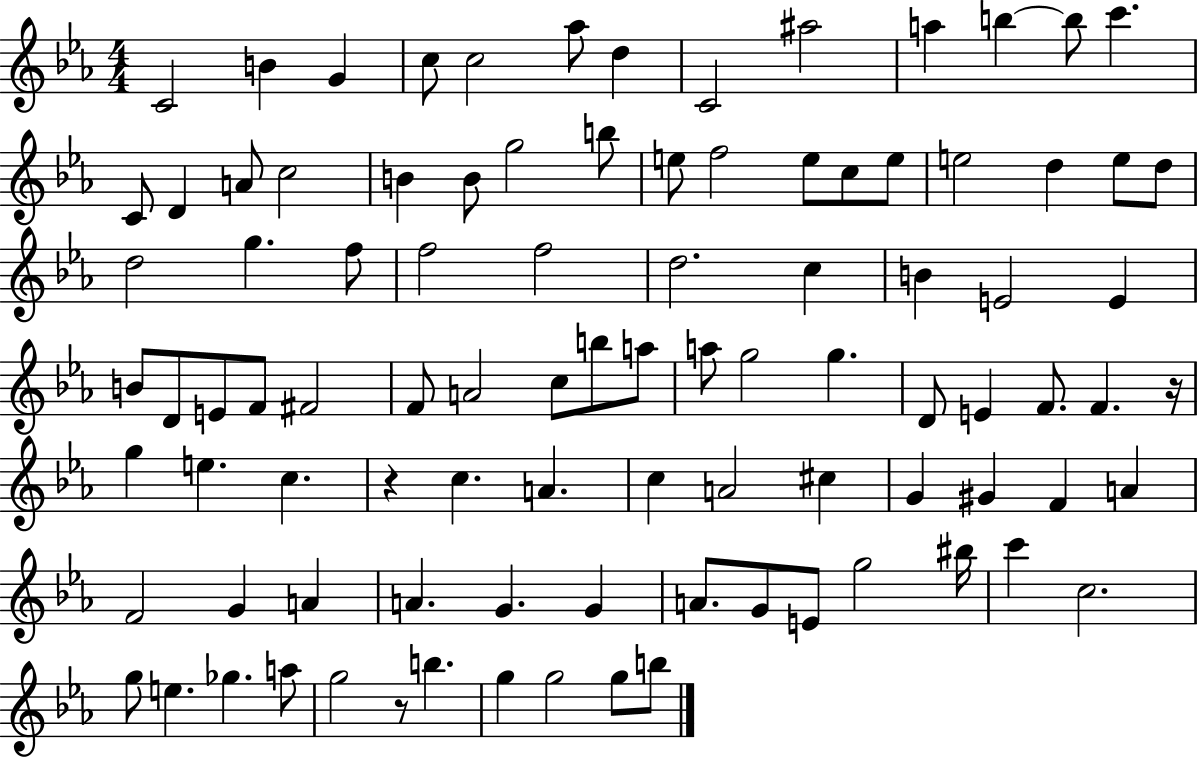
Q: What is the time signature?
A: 4/4